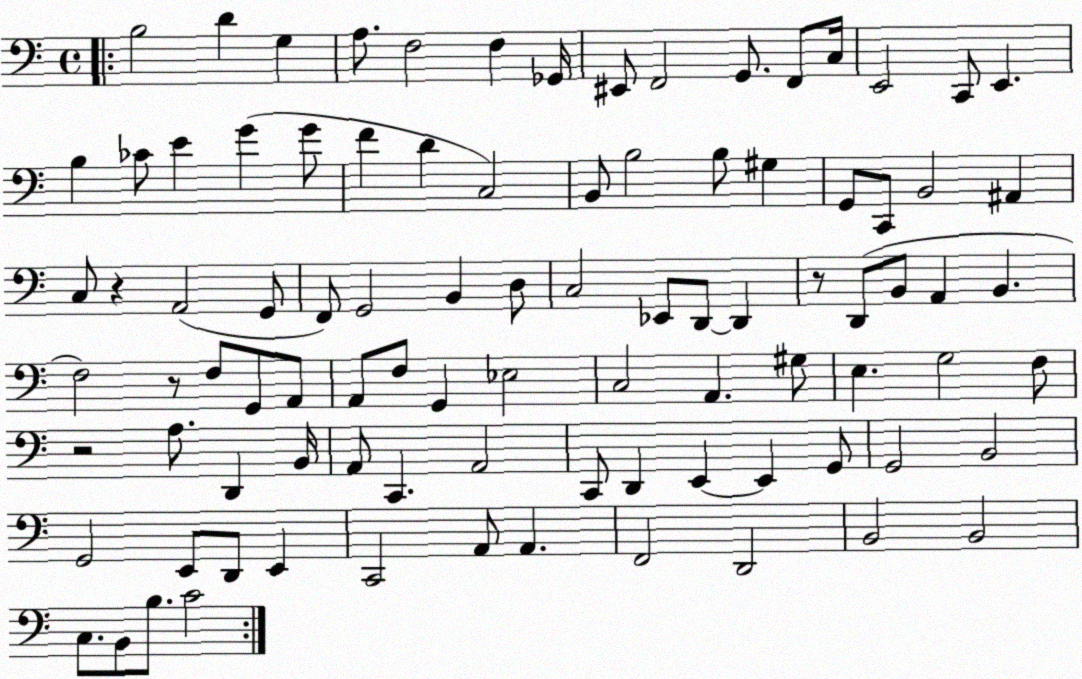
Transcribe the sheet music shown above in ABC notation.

X:1
T:
M:C
L:1/8
K:C clef=bass
|: B,4 D2 G,2 | A,3/2 F,4 F,2 _G,,/2 | ^E,, F,,4 G,,3/2 F,, C,/2 | E,,4 C,, E,,3 |
B,2 _C E2 (G2 G | F2 D2 C,4) | B,, B,4 B, ^G,2 | G,, C,, B,,4 ^A,,2 |
C, z2 (A,,4 G,, | F,,) G,,4 B,,2 D, | C,4 _E,, D,,- D,,2 | z (D,, B,, A,,2 B,,3 |
F,4) z F, G,, A,, | A,, F, G,,2 _E,4 | C,4 A,,3 ^G, | E,3 G,4 F, |
z4 A,3/2 D,,2 B,,/2 | A,, C,,3 A,,4 | C,, D,,2 E,,2- E,,2 G,, | G,,4 B,,4 |
G,,4 E,, D,, E,,2 | C,,4 A,, A,,3 | F,,4 D,,4 | B,,4 B,,4 |
C,3/2 B,, B,3/2 C4 :|